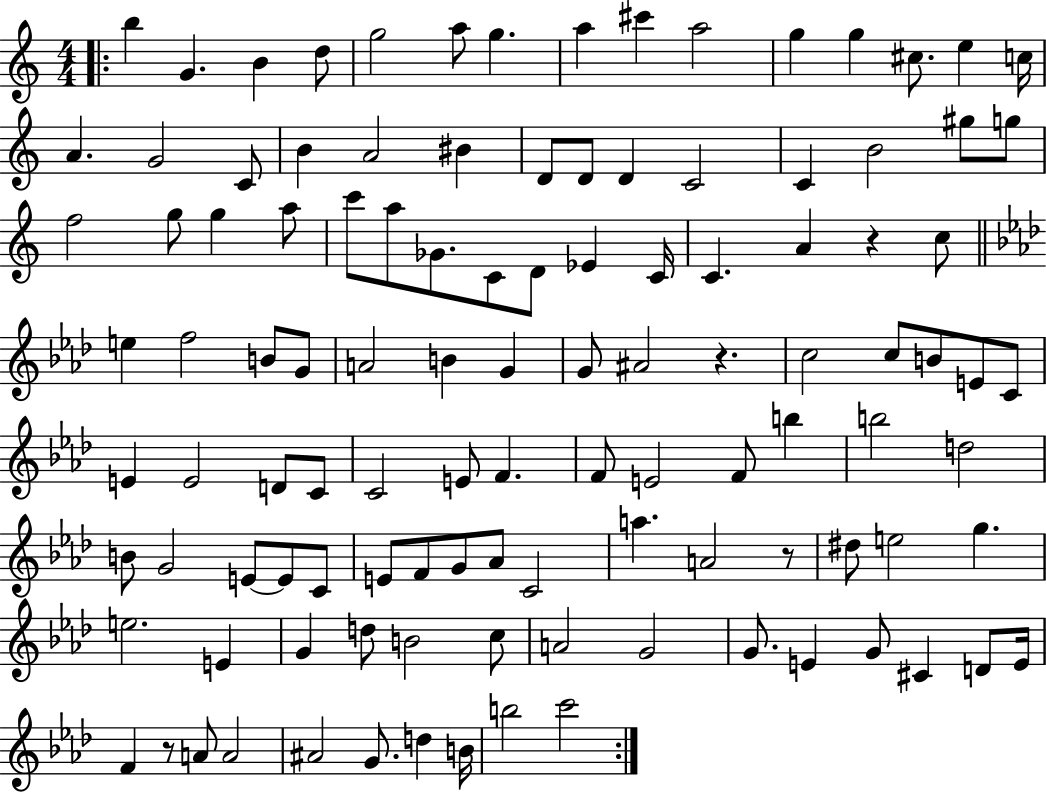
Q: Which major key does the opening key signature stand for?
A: C major